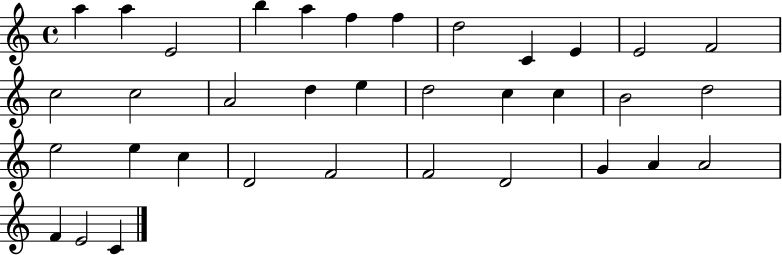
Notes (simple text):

A5/q A5/q E4/h B5/q A5/q F5/q F5/q D5/h C4/q E4/q E4/h F4/h C5/h C5/h A4/h D5/q E5/q D5/h C5/q C5/q B4/h D5/h E5/h E5/q C5/q D4/h F4/h F4/h D4/h G4/q A4/q A4/h F4/q E4/h C4/q